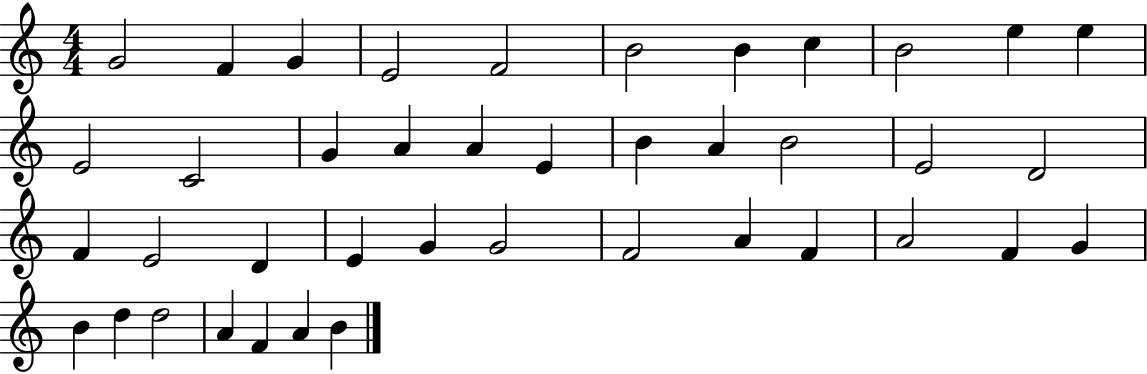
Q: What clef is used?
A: treble